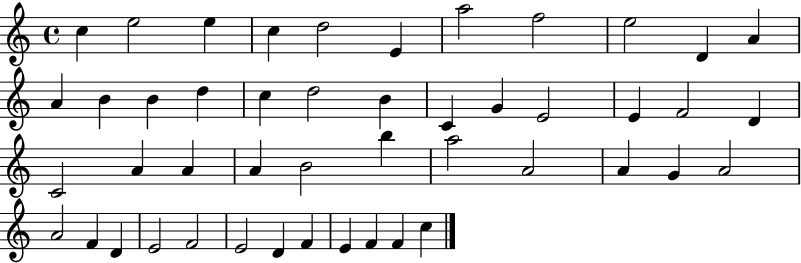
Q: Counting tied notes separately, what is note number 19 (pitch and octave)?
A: C4